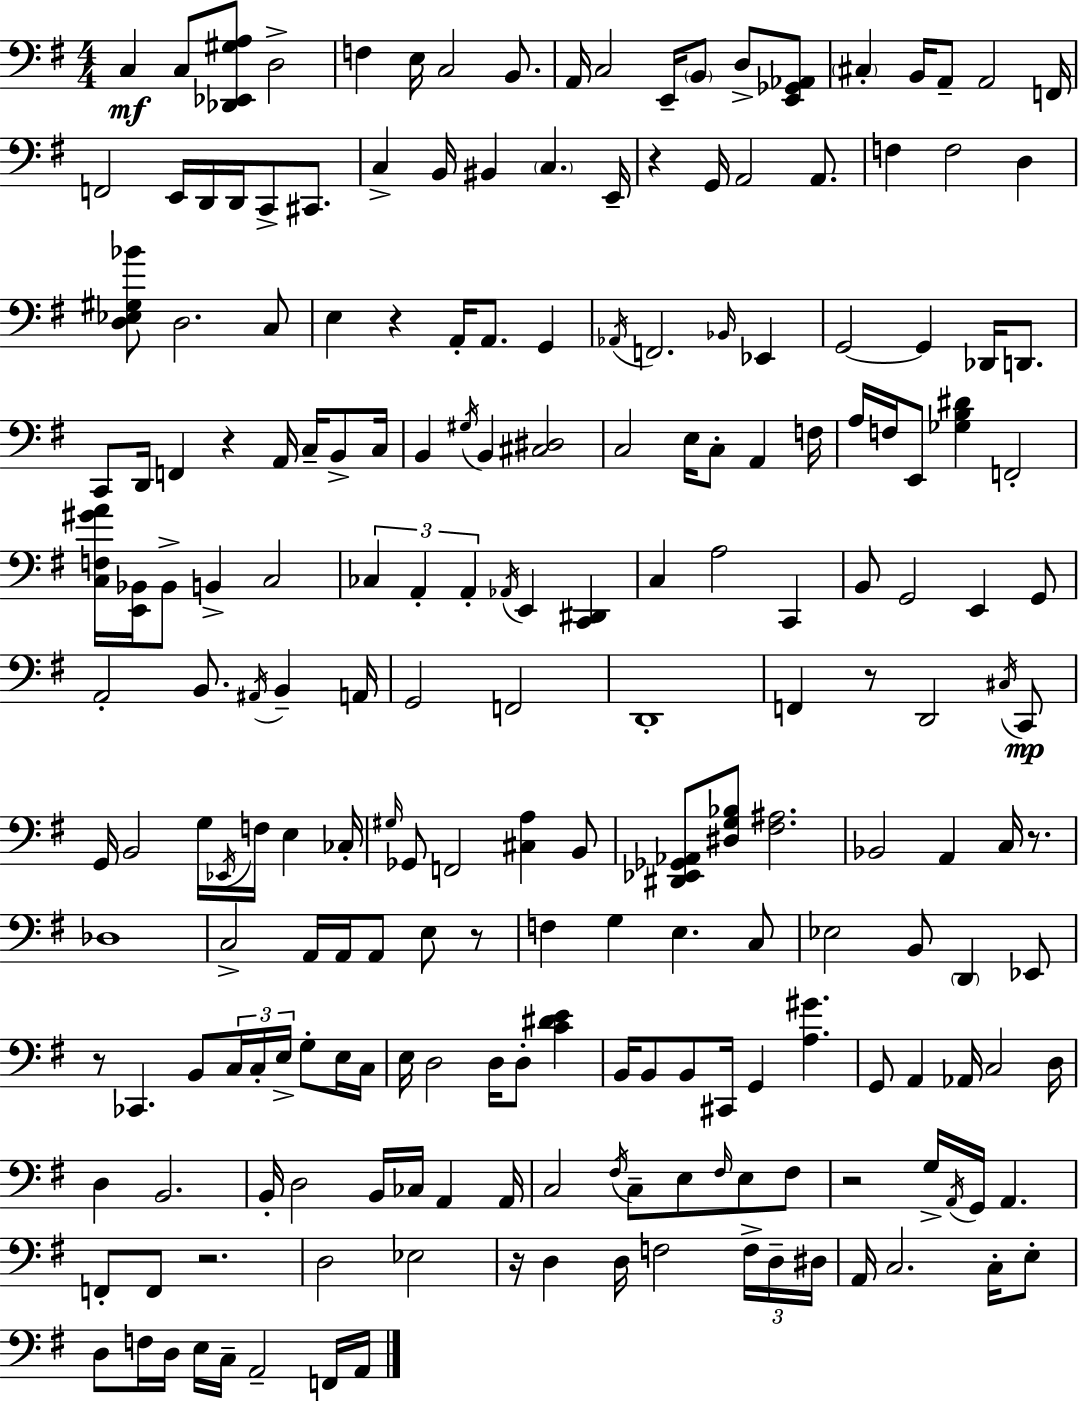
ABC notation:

X:1
T:
M:4/4
L:1/8
K:Em clef=bass
!mf!C,2 C, [_D,,_E,,^G,A,] !accent!=D,4 | =F,2 E,/2 C,4 B,,3/2 | A,,/2 C,4 !tenuto!E,,/2 B,, !accent!D, [E,,_G,,_A,,] | .^C,2 B,,/2 !tenuto!A,, A,,4 =F,,/2 |
=F,,4 E,,/2 D,,/2 D,,/2 !accent!C,, ^C,,3/2 | !accent!C,2 B,,/2 ^B,,2 C,3 !tenuto!E,,/2 | z2 G,,/2 A,,4 A,,3/2 | =F,2 =F,4 D,2 |
[D,_E,^G,_B] D,6 C, | E,2 z2 .A,,/2 A,,3/2 G,,2 | {/_A,,/2} =F,,6 {_B,,/2} _E,,2 | G,,4- G,,2 _D,,/2 =D,,3/2 |
C,, D,,/2 =F,,2 z2 A,,/2 !tenuto!C,/2 !accent!B,, C,/2 | B,,2 {/^G,/2} B,,2 [^C,^D,]4 | C,4 E,/2 .C, A,,2 =F,/2 | A,/2 =F,/2 E,, [_G,B,^D]2 .=F,,4 |
[C,=F,^GA]/2 [E,,_B,,]/2 !accent!_B,, !accent!=B,,2 C,4 | (3_C,2 .A,,2 .A,,2 {/_A,,/2} E,,2 [=C,,^D,,]2 | C,2 A,4 C,,2 | B,, G,,4 E,,2 G,, |
.A,,4 B,,3/2 {/^A,,/2} !tenuto!B,,2 =A,,/2 | G,,4 =F,,4 | .D,,8 | =F,,2 z D,,4 {/^C,/2} !mp!=C,, |
G,,/2 B,,4 G,/2 {/_E,,/2} =F,/2 =E,2 ._C,/2 | {^G,/2} _G,, =F,,4 [^C,A,]2 B,, | [^D,,_E,,_G,,_A,,] [^D,=G,_B,] [F,^A,]6 | _B,,4 A,,2 C,/2 z3/2 |
_D,8 | !accent!C,4 A,,/2 A,,/2 A,, E, z | =F,2 G,2 E,3 C, | _E,4 B,, D,,2 _E,, |
z _C,,3 B,, (3=C,/2 .=C,/2 !accent!E,/2 .G, E,/2 =C,/2 | E,/2 D,4 D,/2 .D, [C^DE]2 | B,,/2 B,, B,, ^C,,/2 G,,2 [A,^G]3 | G,, A,,2 _A,,/2 C,4 D,/2 |
D,2 B,,6 | .B,,/2 D,4 B,,/2 _C,/2 A,,2 A,,/2 | C,4 {/F,/2} !tenuto!C, E, {F,/2} E, F, | z4 !accent!G,/2 {/A,,/2} G,,/2 A,,3 |
.=F,, =F,, z6 | D,4 _E,4 | z/2 D,2 D,/2 =F,4 (3!accent!=F,/2 !tenuto!D,/2 ^D,/2 | A,,/2 C,6 .C,/2 .E, |
D, =F,/2 D,/2 E,/2 !tenuto!C,/2 !tenuto!A,,4 =F,,/2 A,,/2 |]